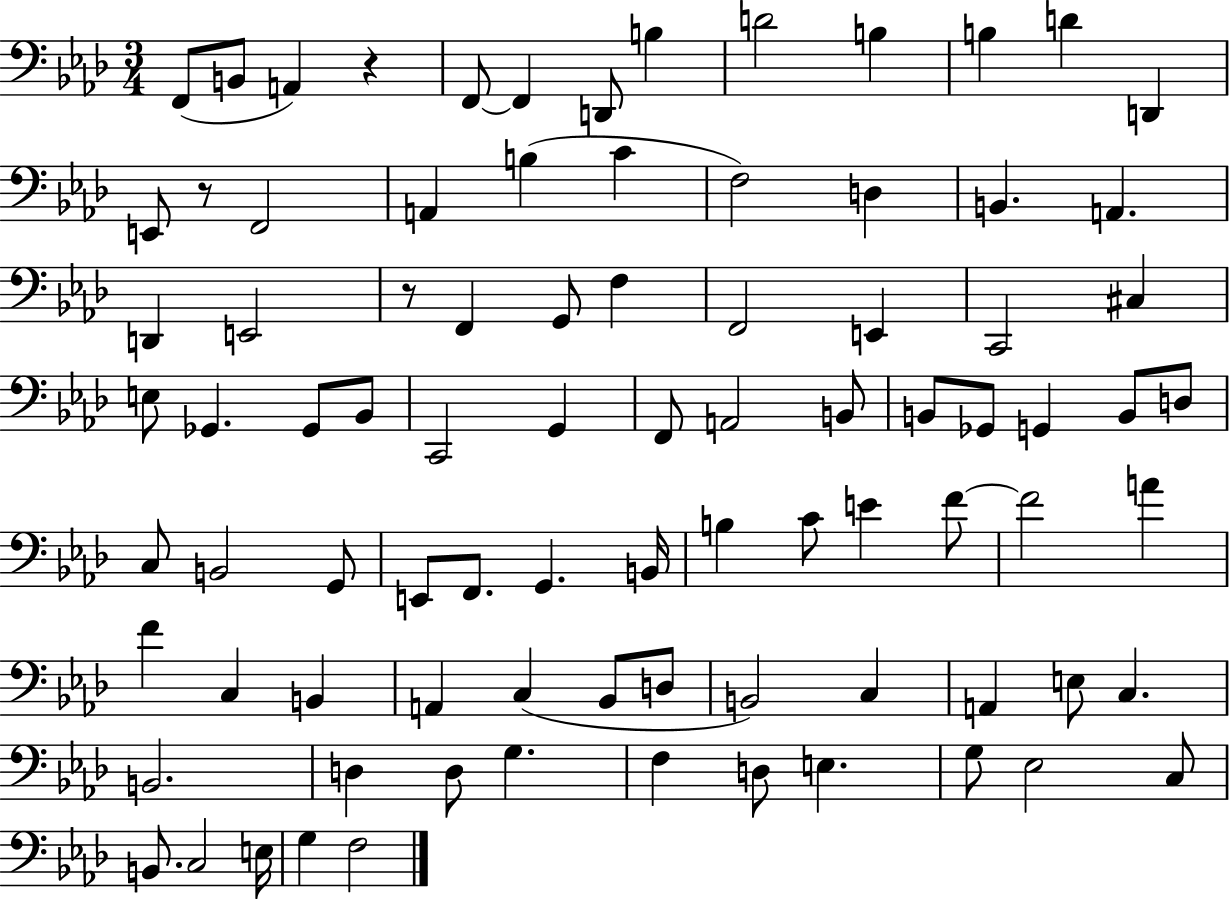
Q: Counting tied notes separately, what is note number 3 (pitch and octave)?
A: A2